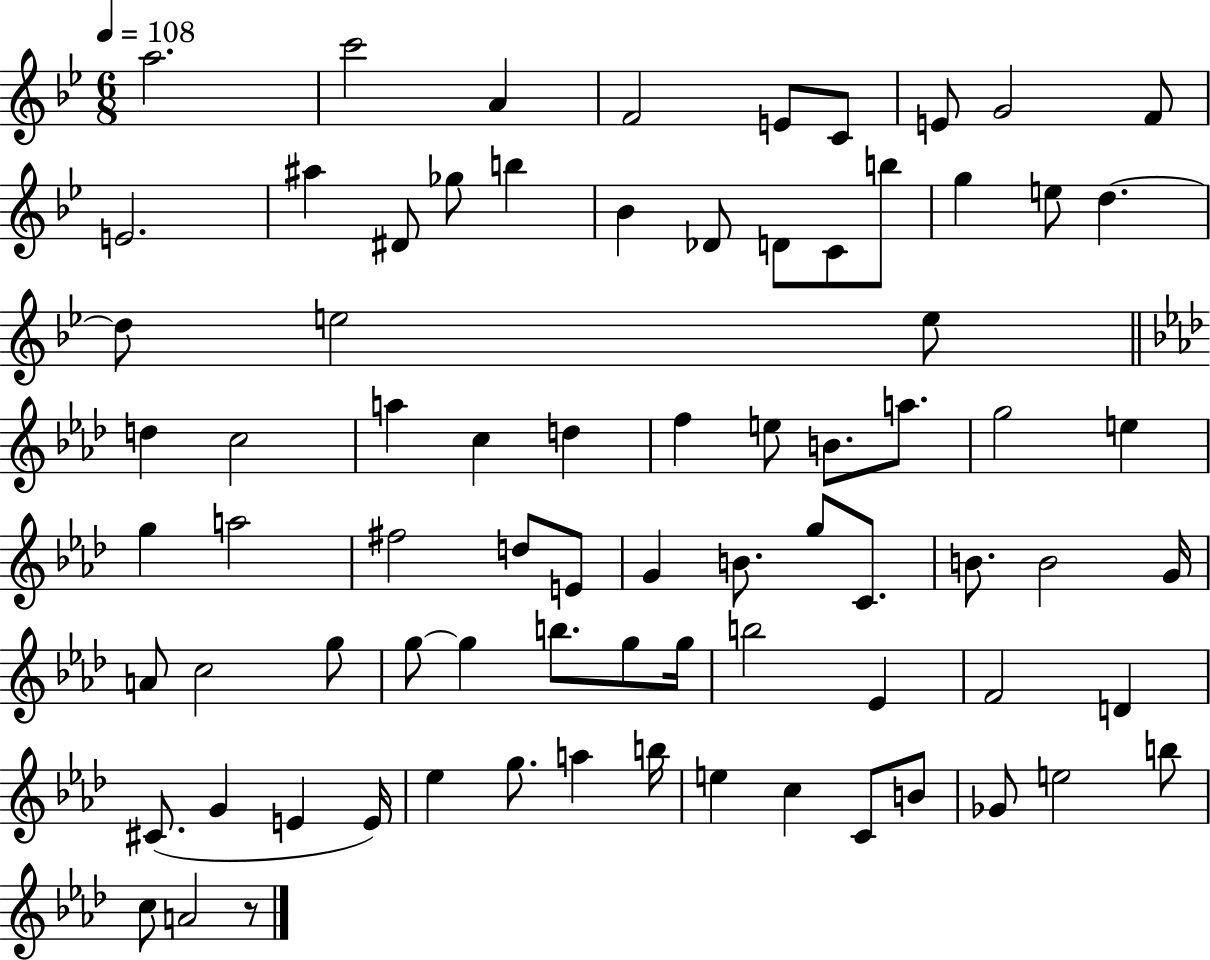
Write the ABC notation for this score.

X:1
T:
M:6/8
L:1/8
Q:1/4=108
K:Bb
a6 | c'4 A2 | F4 =E C | =E G4 F |
=E6 | ^a2 ^D _g =b2 | B2 _D =D C =b | g2 =e d3- |
d =e4 =e ||
K:Ab
=d2 c4 | =a2 c2 =d2 | f2 =e =B3/2 =a3/2 | g4 =e2 |
g2 =a4 | ^f4 =d =E | G2 =B3/2 g C3/2 | =B3/2 =B4 G/2 |
=A c4 g | g- g2 =b3/2 g g/2 | =b4 E2 | F4 =D2 |
(^C3/2 G2 =E2 =E/2) | e2 g3/2 =a2 =b/2 | =e2 c2 C =B | _G =e4 =b |
c =A4 z |]